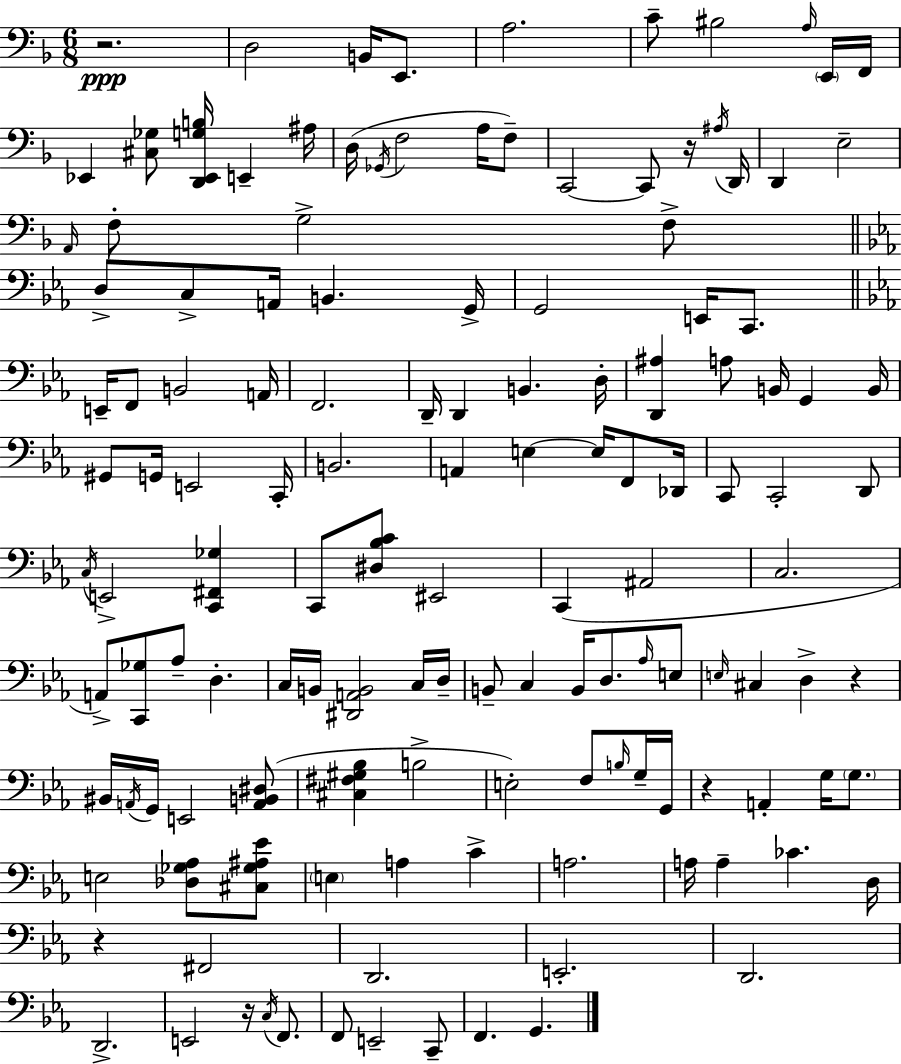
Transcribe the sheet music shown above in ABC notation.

X:1
T:
M:6/8
L:1/8
K:Dm clef=bass
!ppp!z6 | D,4 =B,,/2 E,,3/2 | A,6 | !tenuto!C ^B,4 {A,/2} E,,/2 F,,/2 |
_E,,2 [^C,_G,] [D,,_E,,=G,=B,]/2 !tenuto!=E,,2 ^A,/2 | (D,/2 {/_G,,/2} F,4 A,/2 !tenuto!F,) | C,,4- C,, z/2 {/^A,/2} D,,/2 | D,,2 !tenuto!E,4 |
{A,,/2} .F, !accent!G,4 !accent!F, ||
K:Cm clef=bass
!accent!D, !accent!C, =A,,/2 =B,,3 !accent!G,,/2 | G,,4 =E,,/2 C,,3/2 ||
K:Eb clef=bass
!tenuto!=E,,/2 F,, =B,,4 =A,,/2 | F,,6 | !tenuto!D,,/2 D,,2 =B,,3 .D,/2 | [D,,^A,]2 =A, =B,,/2 G,,2 =B,,/2 |
^G,, =G,,/2 =E,,4 .C,,/2 | =B,,6 | =A,,2 =E,2- =E,/2 F,, _D,,/2 | C,, .C,,4 D,, |
{/C,/2} !accent!=E,,4 [C,,^F,,_G,]2 | C,, [^D,B,C] ^E,,4 | (C,,2 ^A,,4 | C,6 |
!accent!=A,,) [C,,_G,] !tenuto!_A, .D,3 | C,/2 =B,,/2 [^D,,=A,,=B,,]4 C,/2 !tenuto!=D,/2 | !tenuto!=B,, C,2 =B,,/2 D,3/2 {A,/2} =E, | {=E,/2} ^C,2 !accent!D,2 z2 |
^B,,/2 {/=A,,/2} G,,/2 =E,,4 ([=A,,=B,,^D,] | [^C,^F,^G,B,]2 !accent!=B,4 | .=E,4) F, {=B,/2} !tenuto!G,/2 G,,/2 | z2 .=A,,2 G,/2 G,3/2 |
=E,4 [_D,_G,A,] [^C,_G,^A,_E] | =E,2 =A,2 !accent!C2 | =A,6 | =A,/2 !tenuto!=A,2 _C3 D,/2 |
z2 ^F,,4 | D,,6 | .=E,,6 | D,,6 |
!accent!D,,6 | =E,,4 z/2 {/C,/2} F,,3/2 | F,, !tenuto!=E,,4 !tenuto!C,, | F,,3 G,,3 |]